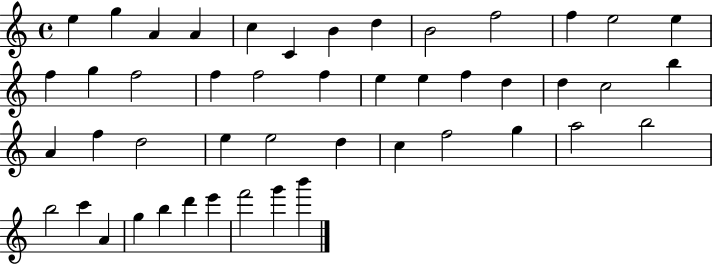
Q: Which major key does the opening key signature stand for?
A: C major